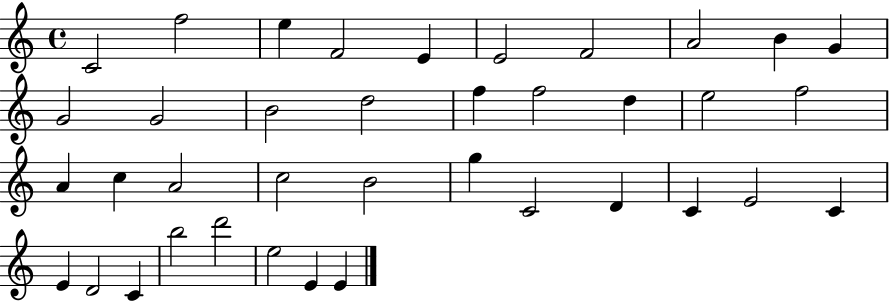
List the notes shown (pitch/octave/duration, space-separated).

C4/h F5/h E5/q F4/h E4/q E4/h F4/h A4/h B4/q G4/q G4/h G4/h B4/h D5/h F5/q F5/h D5/q E5/h F5/h A4/q C5/q A4/h C5/h B4/h G5/q C4/h D4/q C4/q E4/h C4/q E4/q D4/h C4/q B5/h D6/h E5/h E4/q E4/q